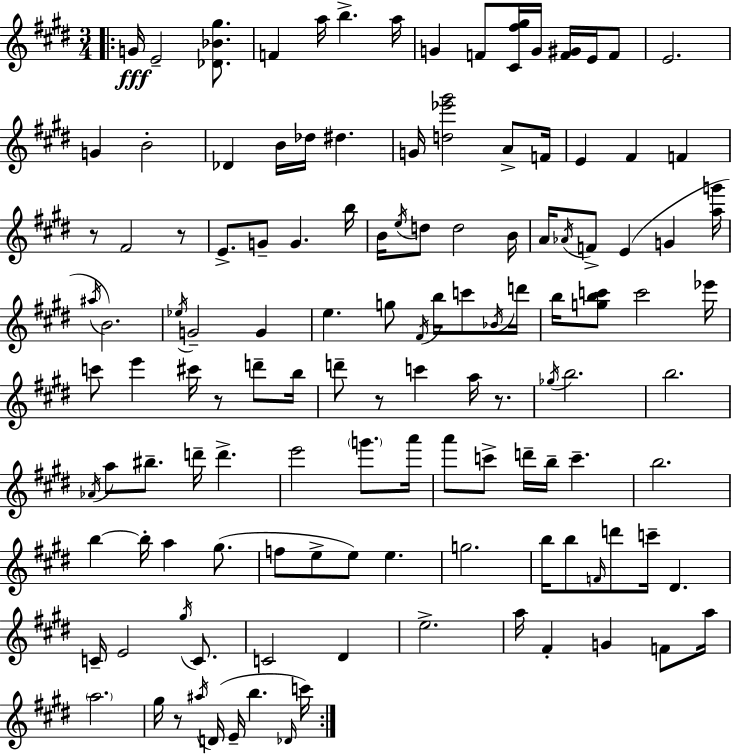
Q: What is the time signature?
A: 3/4